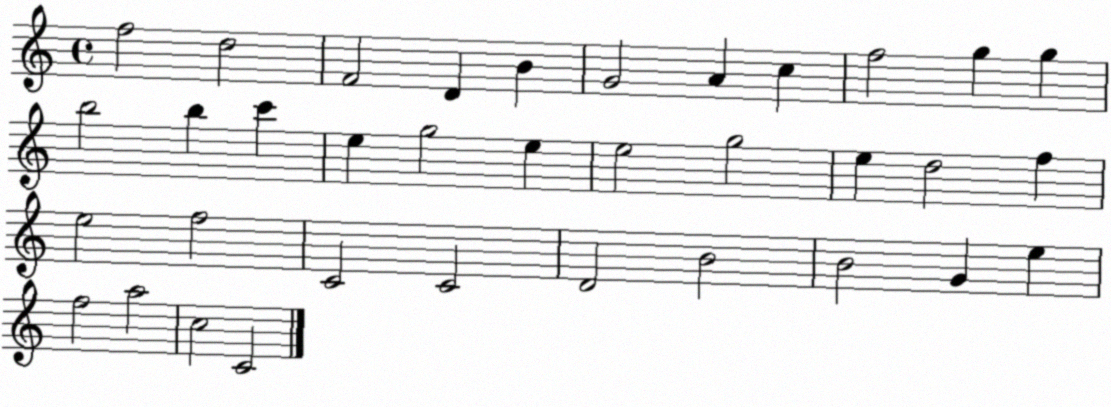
X:1
T:
M:C
L:1/8
K:C
f4 d4 | F4 D2 B2 | G4 A2 c2 | f4 g2 g2 |
b4 b2 c'2 | e2 g4 e2 | e4 g4 | e2 d4 f2 |
e4 f4 | C4 C4 | D4 B4 | B4 G2 e2 |
f4 a4 | c4 C4 |]